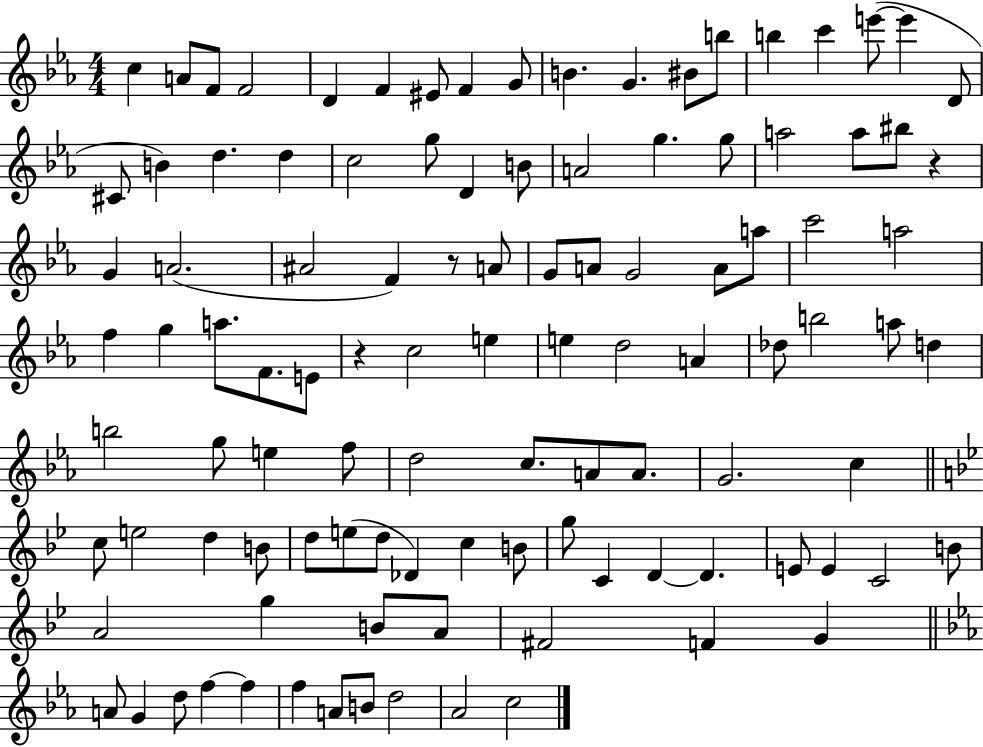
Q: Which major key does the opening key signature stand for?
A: Eb major